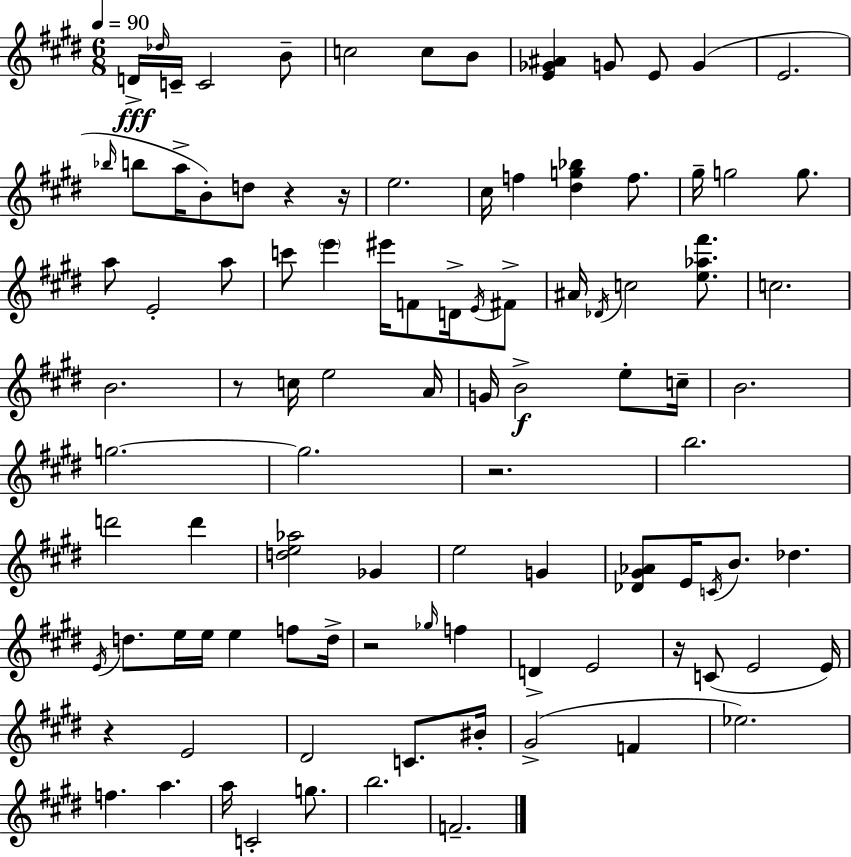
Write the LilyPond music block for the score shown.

{
  \clef treble
  \numericTimeSignature
  \time 6/8
  \key e \major
  \tempo 4 = 90
  d'16->\fff \grace { des''16 } c'16-- c'2 b'8-- | c''2 c''8 b'8 | <e' ges' ais'>4 g'8 e'8 g'4( | e'2. | \break \grace { bes''16 } b''8 a''16-> b'8-.) d''8 r4 r16 | e''2. | cis''16 f''4 <dis'' g'' bes''>4 f''8. | gis''16-- g''2 g''8. | \break a''8 e'2-. a''8 | c'''8 \parenthesize e'''4 eis'''16 f'8 d'16-> \acciaccatura { e'16 } fis'8-> | ais'16 \acciaccatura { des'16 } c''2 <e'' aes'' fis'''>8. | c''2. | \break b'2. | r8 c''16 e''2 a'16 | g'16 b'2->\f e''8-. c''16-- | b'2. | \break g''2.~ | g''2. | r2. | b''2. | \break d'''2 d'''4 | <d'' e'' aes''>2 ges'4 | e''2 g'4 | <des' gis' aes'>8 e'16 \acciaccatura { c'16 } b'8. des''4. | \break \acciaccatura { e'16 } d''8. e''16 e''16 e''4 f''8 d''16-> | r2 \grace { ges''16 } f''4 | d'4-> e'2 | r16 c'8( e'2 e'16) | \break r4 e'2 | dis'2 c'8. bis'16-. | gis'2->( f'4 | ees''2.) | \break f''4. a''4. | a''16 c'2-. g''8. | b''2. | f'2.-- | \break \bar "|."
}